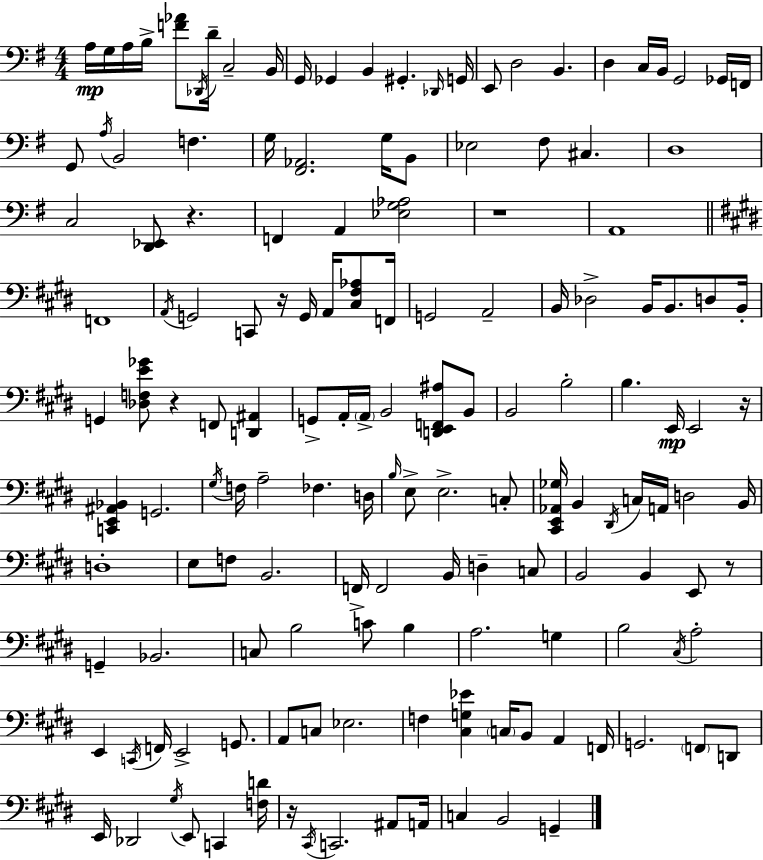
A3/s G3/s A3/s B3/s [F4,Ab4]/e {Db2/s} D4/s C3/h B2/s G2/s Gb2/q B2/q G#2/q. {Db2/s} G2/s E2/e D3/h B2/q. D3/q C3/s B2/s G2/h Gb2/s F2/s G2/e {A3/s} B2/h F3/q. G3/s [F#2,Ab2]/h. G3/s B2/e Eb3/h F#3/e C#3/q. D3/w C3/h [D2,Eb2]/e R/q. F2/q A2/q [Eb3,G3,Ab3]/h R/w A2/w F2/w {A2/s} G2/h C2/e R/s G2/s A2/s [C#3,F#3,Ab3]/e F2/s G2/h A2/h B2/s Db3/h B2/s B2/e. D3/e B2/s G2/q [Db3,F3,E4,Gb4]/e R/q F2/e [D2,A#2]/q G2/e A2/s A2/s B2/h [D2,E2,F2,A#3]/e B2/e B2/h B3/h B3/q. E2/s E2/h R/s [C2,E2,A#2,Bb2]/q G2/h. {G#3/s} F3/s A3/h Fb3/q. D3/s {B3/s} E3/e E3/h. C3/e [C#2,E2,Ab2,Gb3]/s B2/q {D#2/s} C3/s A2/s D3/h B2/s D3/w E3/e F3/e B2/h. F2/s F2/h B2/s D3/q C3/e B2/h B2/q E2/e R/e G2/q Bb2/h. C3/e B3/h C4/e B3/q A3/h. G3/q B3/h {C#3/s} A3/h E2/q {C2/s} F2/s E2/h G2/e. A2/e C3/e Eb3/h. F3/q [C#3,G3,Eb4]/q C3/s B2/e A2/q F2/s G2/h. F2/e D2/e E2/s Db2/h {G#3/s} E2/e C2/q [F3,D4]/s R/s {C#2/s} C2/h. A#2/e A2/s C3/q B2/h G2/q